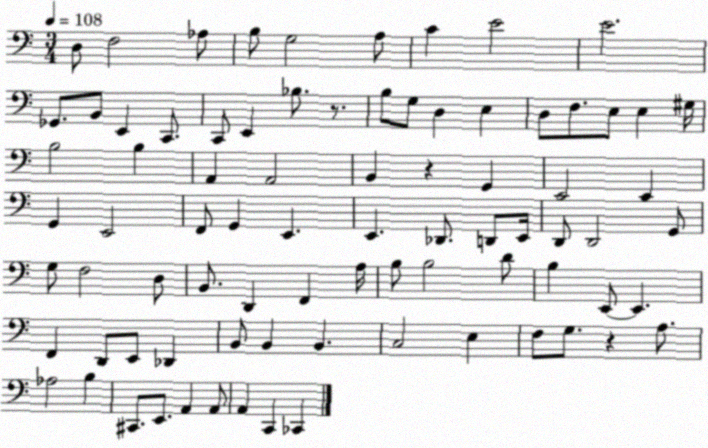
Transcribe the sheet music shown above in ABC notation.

X:1
T:
M:3/4
L:1/8
Q:1/4=108
K:C clef=bass
D, F,4 _A, | B, G,4 A, | C2 E4 | E6 |
_G,,3/2 B,, E,,2 C,,3/2 | C,, E,,2 _B,3/2 z3/2 | B, G, D,2 E,2 | D, F,3/2 E, E,2 ^G,/2 |
B,4 B,2 | A,,2 A,,4 | B,,2 z2 G,,2 | E,,4 E,,2 |
G,,2 E,,4 | F,, G,,2 E,,3 | E,,3 _D,,3/2 =D,, E,,/2 | D,, D,,4 G,, |
G, F,4 D, | B,,3/2 D,,2 F,,2 A,/2 | B, B,4 D | B,2 E,,- E,,3 |
F,,2 D,, E,, _D,,2 | B,, B,,2 B,,3 | C,4 E,2 | F, G,3/2 z2 A,3/2 |
_A,4 B,2 | ^C,,3/2 E,,3/2 A,,2 A,, | A,,2 C,,2 _C,,2 |]